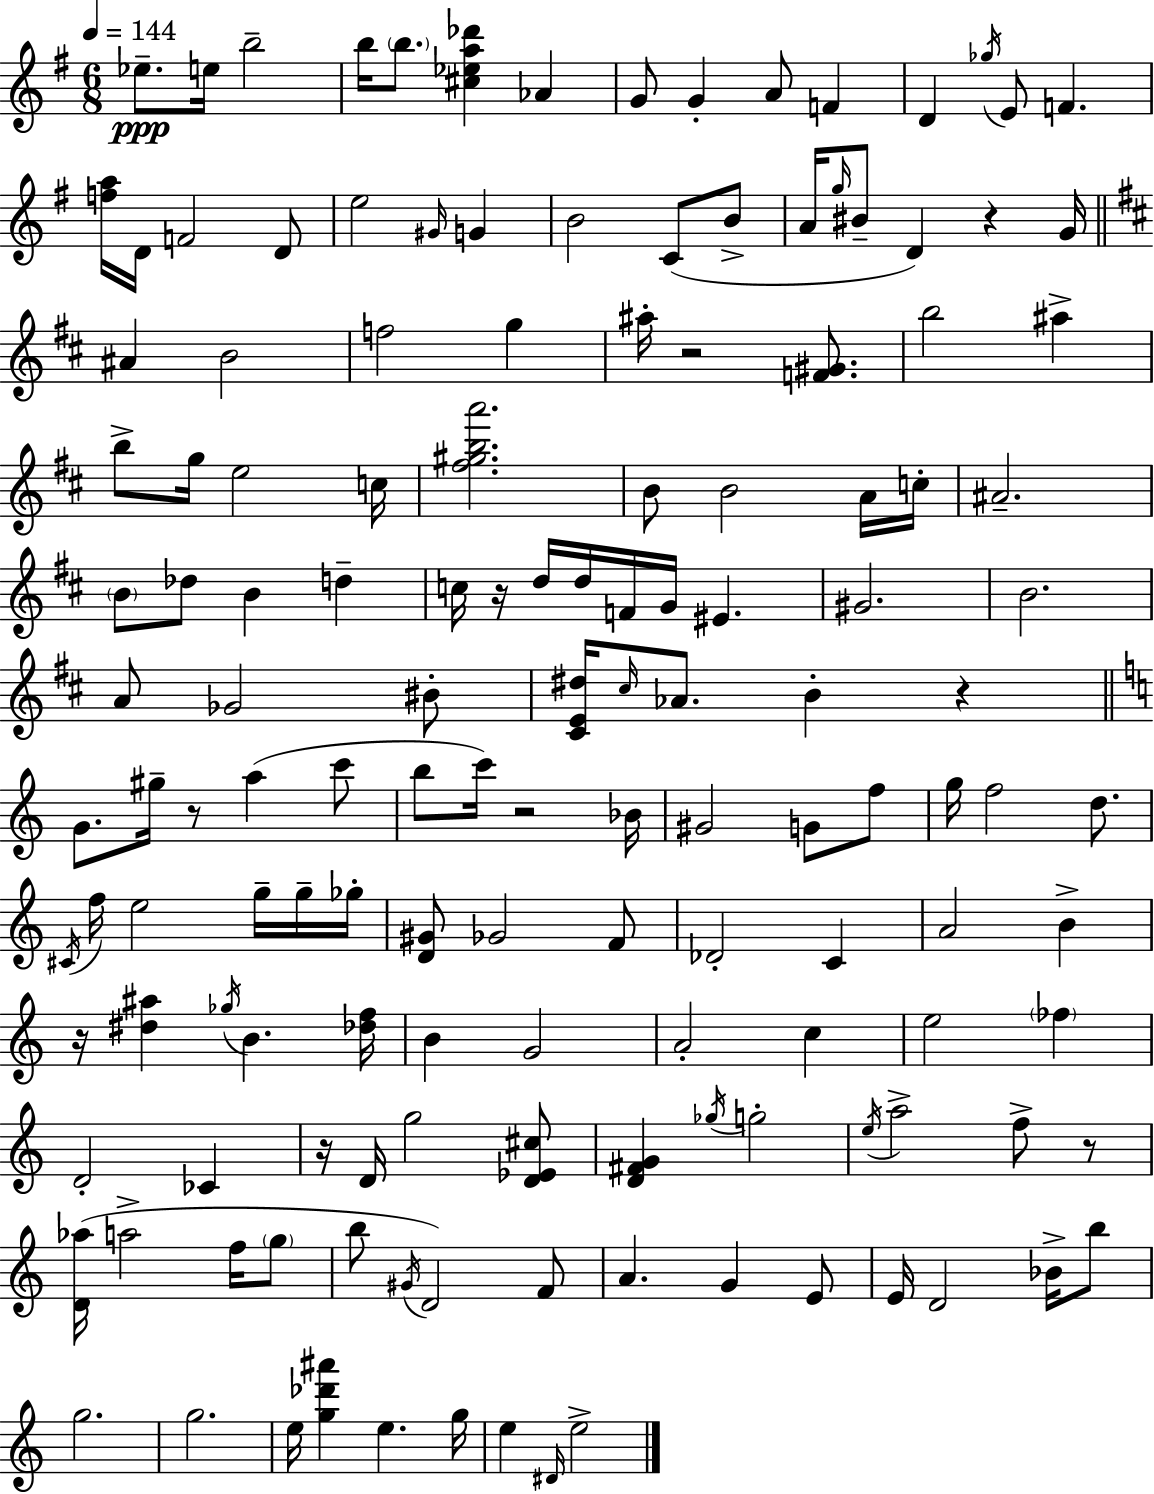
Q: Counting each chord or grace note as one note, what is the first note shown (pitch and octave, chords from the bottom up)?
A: Eb5